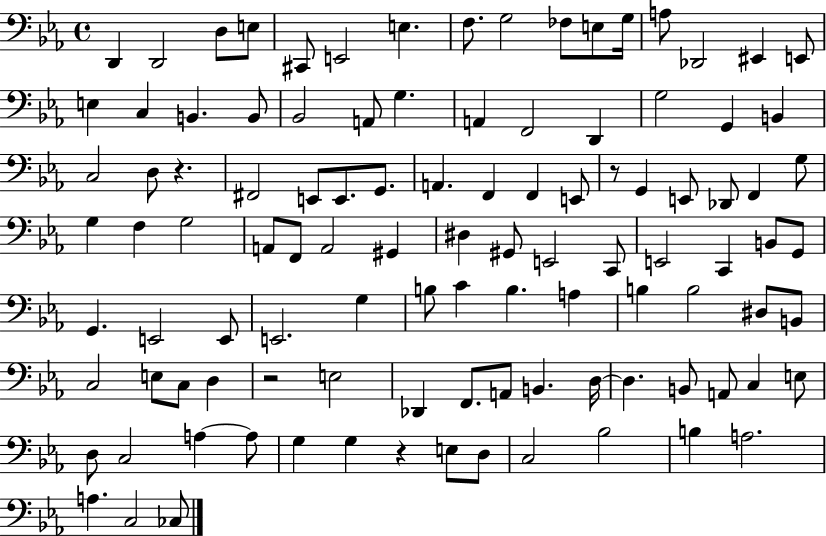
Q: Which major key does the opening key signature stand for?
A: Eb major